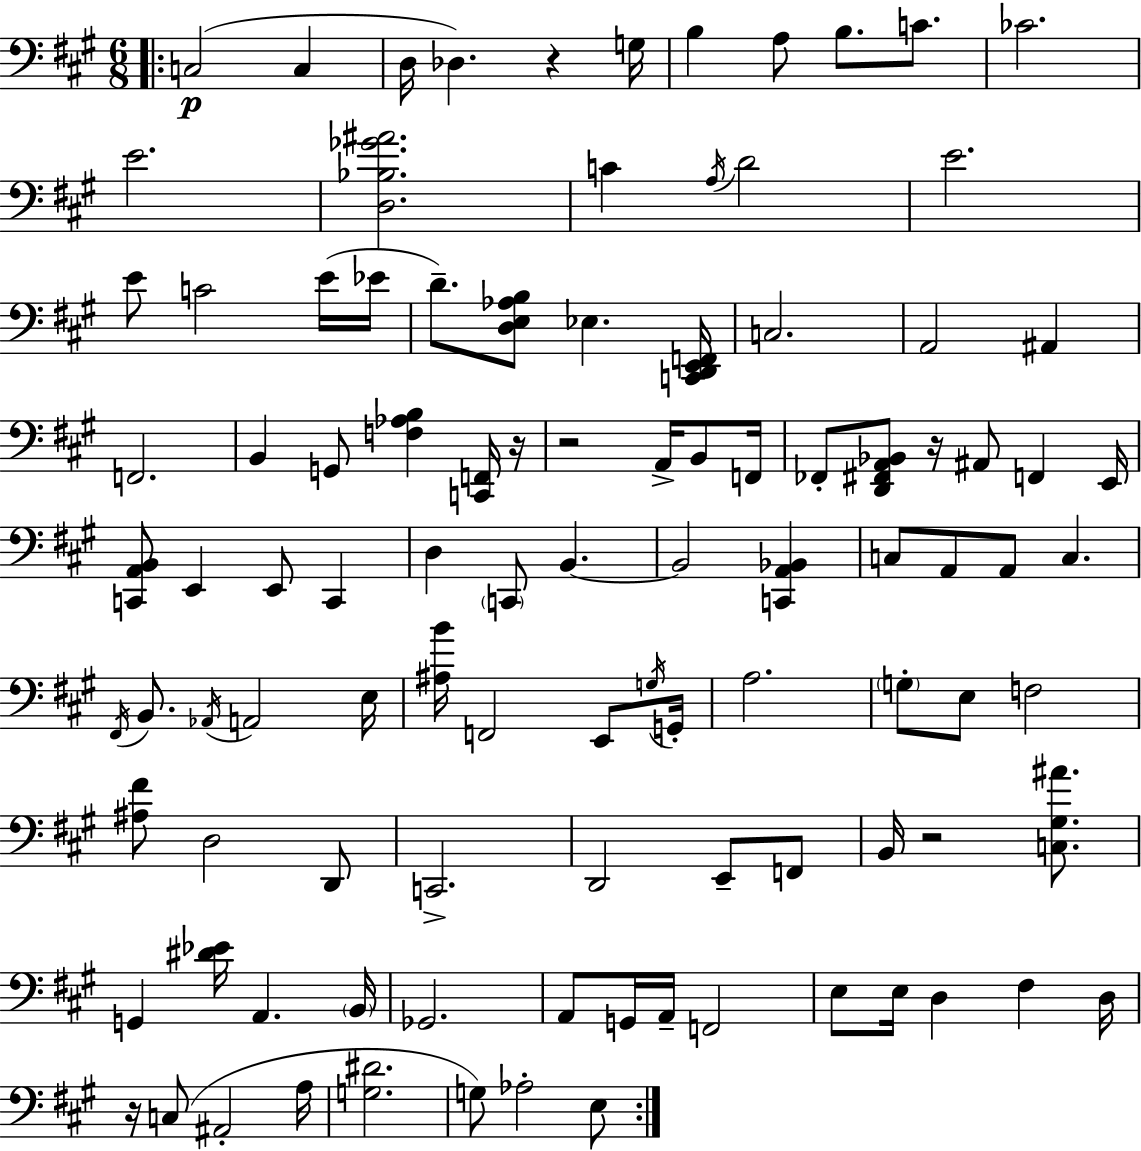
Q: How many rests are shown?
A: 6